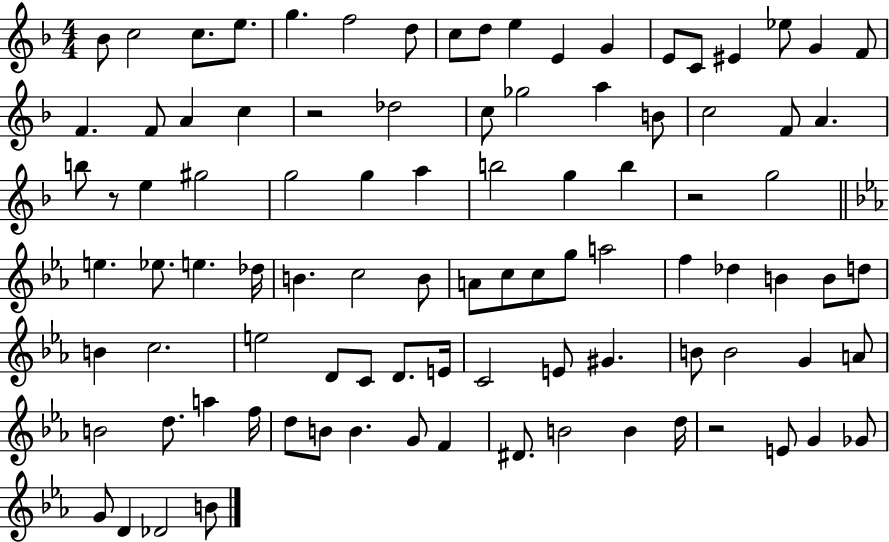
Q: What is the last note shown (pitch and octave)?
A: B4